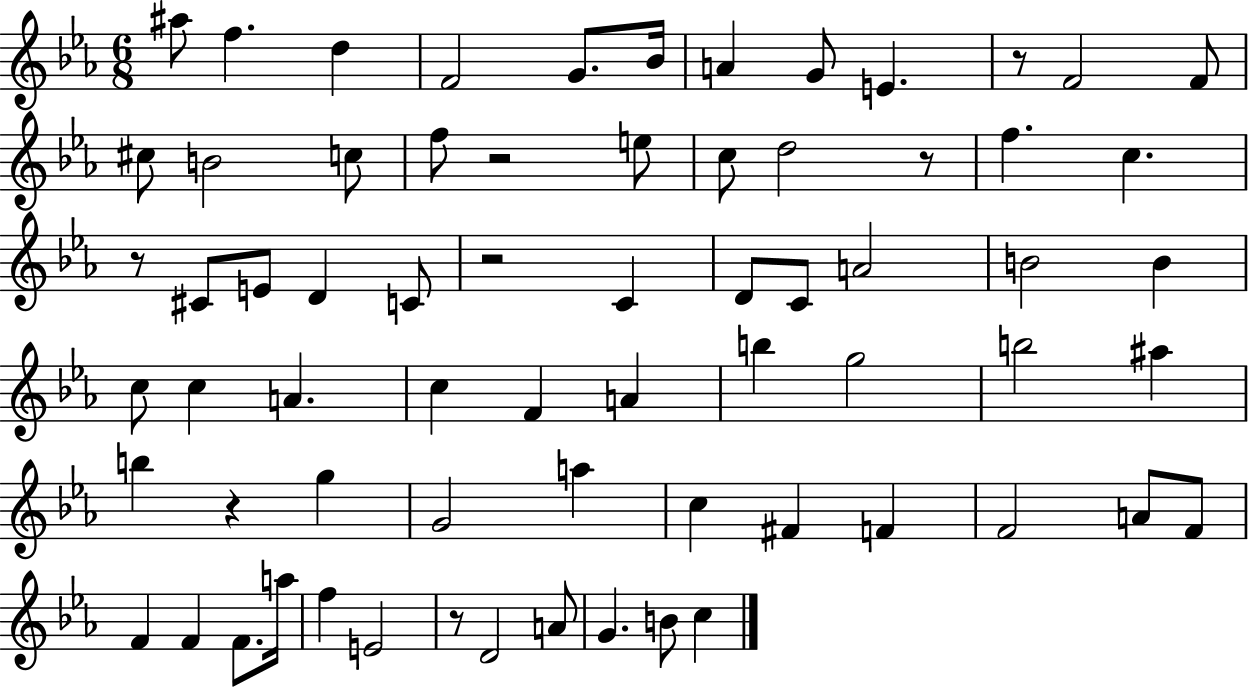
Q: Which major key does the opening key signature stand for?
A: Eb major